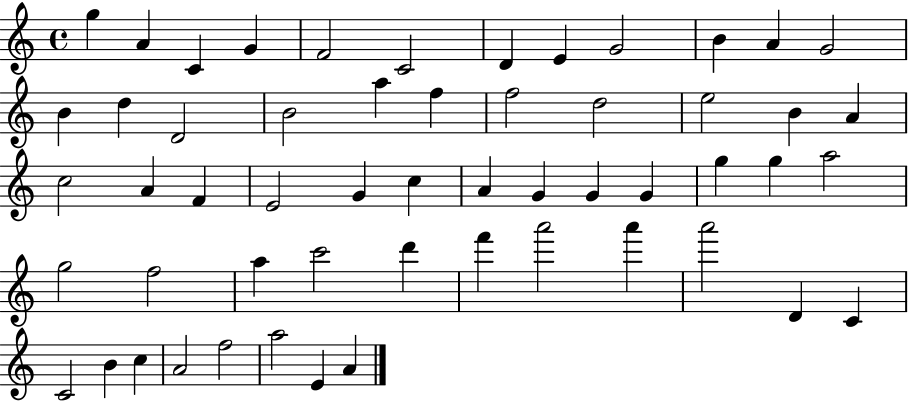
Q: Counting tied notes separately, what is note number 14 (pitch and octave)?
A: D5